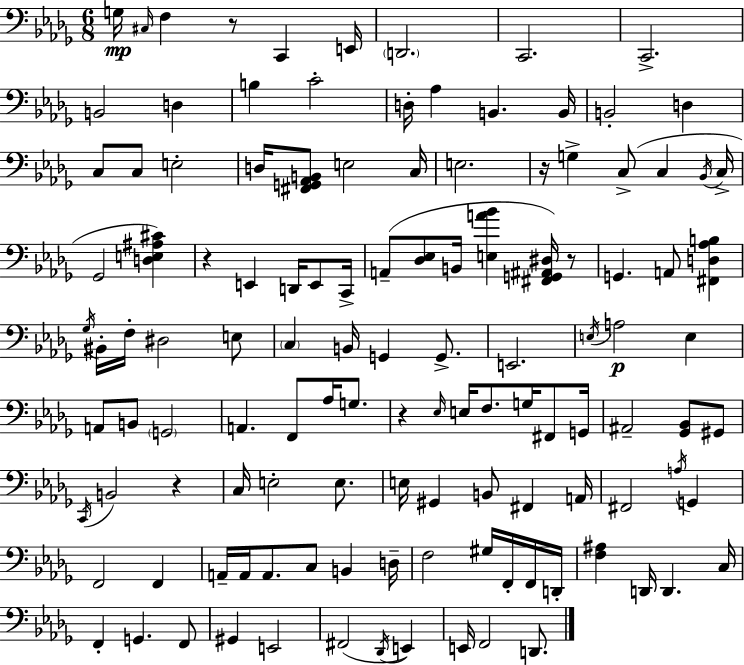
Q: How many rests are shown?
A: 6